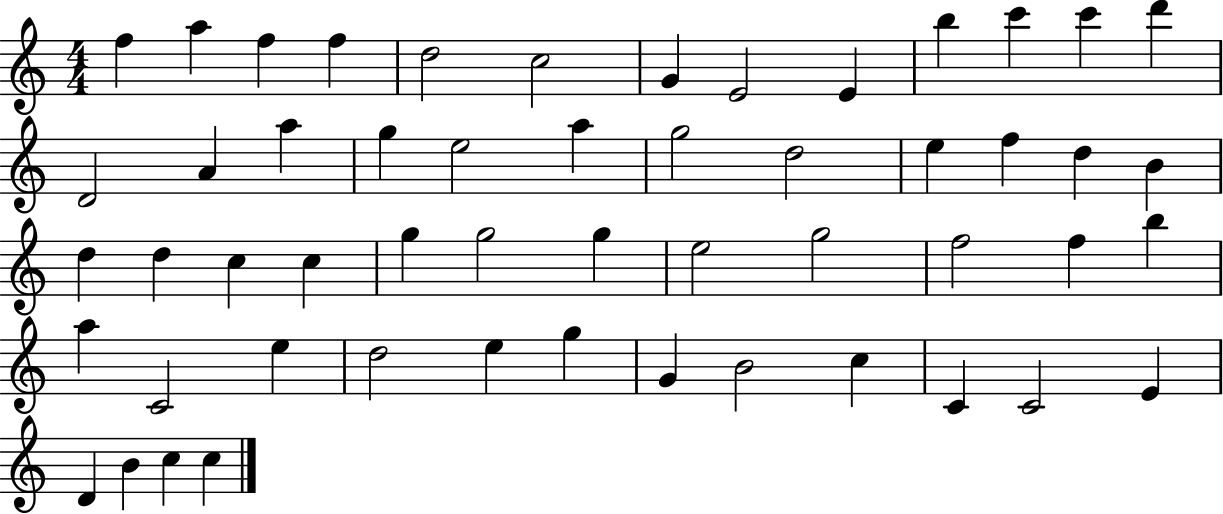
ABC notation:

X:1
T:
M:4/4
L:1/8
K:C
f2 a2 f2 f2 | d4 c4 | G2 E4 E2 | b2 c'2 c'2 d'2 |
D4 A2 a2 | g2 e4 a2 | g4 d4 | e2 f2 d2 B2 |
d2 d2 c2 c2 | g2 g4 g2 | e4 g4 | f4 f2 b2 |
a2 C4 e2 | d4 e2 g2 | G2 B4 c2 | C2 C4 E2 |
D2 B2 c2 c2 |]